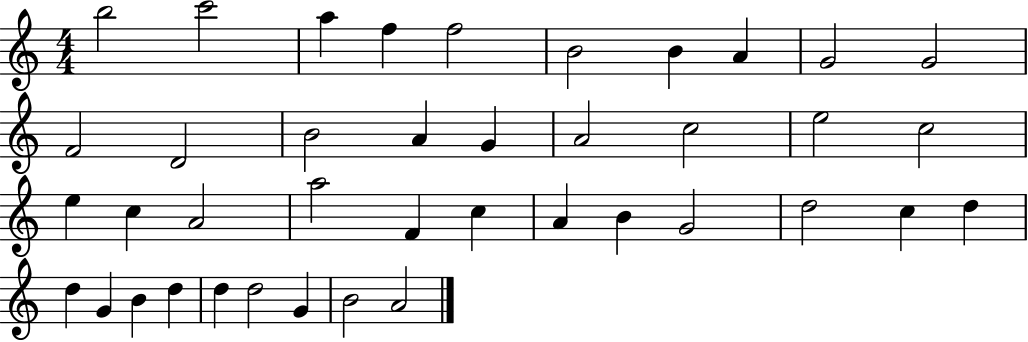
X:1
T:
M:4/4
L:1/8
K:C
b4 c'4 | a2 f2 f4 | B4 B2 A2 | G4 G4 |
F4 D4 | B4 A2 G2 | A4 c4 | e4 c4 |
e2 c2 A4 | a4 F2 c2 | A2 B2 G4 | d4 c2 d2 |
d2 G2 B2 d2 | d2 d4 G2 | B4 A4 |]